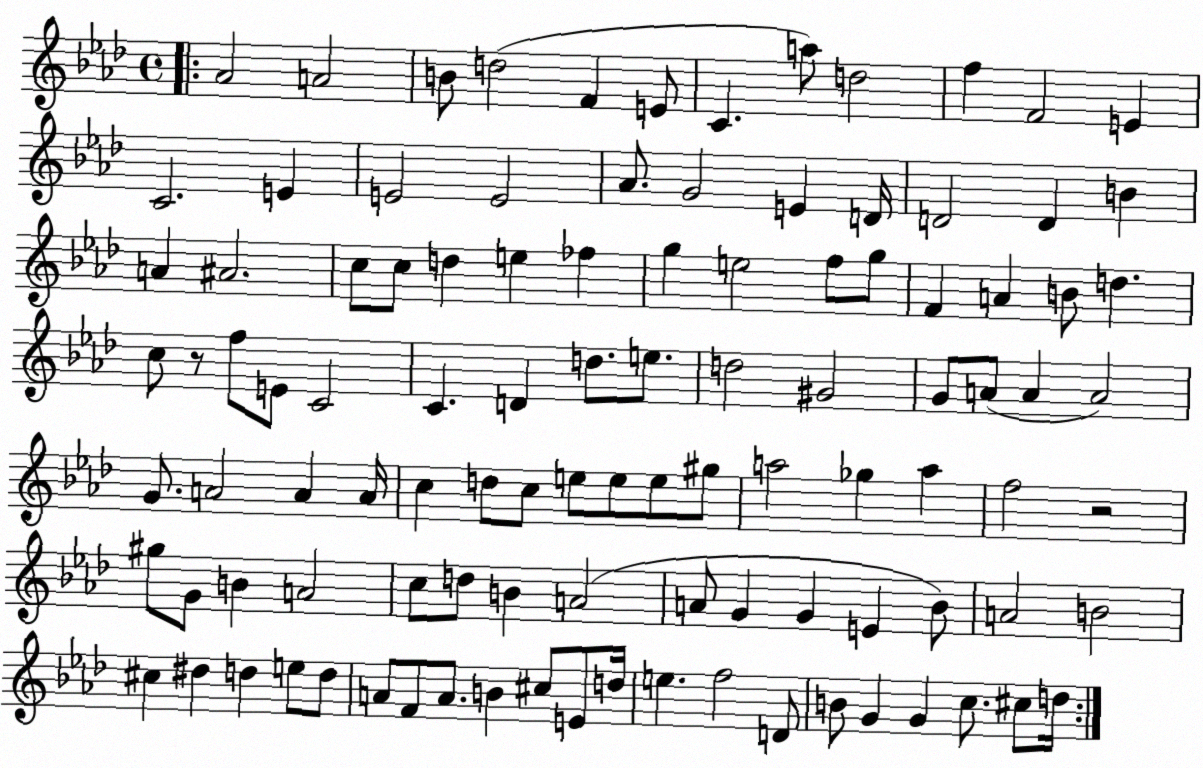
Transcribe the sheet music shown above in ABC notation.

X:1
T:
M:C
L:1/8
K:Ab
|: A4 =A4 | =B (=d4 F2 =E | C3 =a) =d4 | f2 F4 =E2 |
C6 =E2 | =E4 =E4 | A3/2 G4 =E2 =D/2 | =D4 =D2 =B2 |
=A2 ^A6 | c c =d2 =e2 _f2 | g2 =e4 f g | F2 =A2 =B =d3 |
c z f =E C4 | C3 =D2 =d3/2 =e3/2 | =d4 ^G4 | G (=A =A2 =A4) |
G3/2 =A4 =A2 =A/2 | c2 =d c =e =e =e ^g | =a4 _g2 =a2 | f4 z4 |
^g =G =B2 =A4 | c =d =B2 (=A4 | =A G2 G2 =E2 B) | =A4 =B4 |
^c2 ^d2 =d2 =e =d | =A F =A3/2 =B2 ^c =E =d/2 | =e3 f4 =D | =B G2 G2 c3/2 ^c =d/2 :|